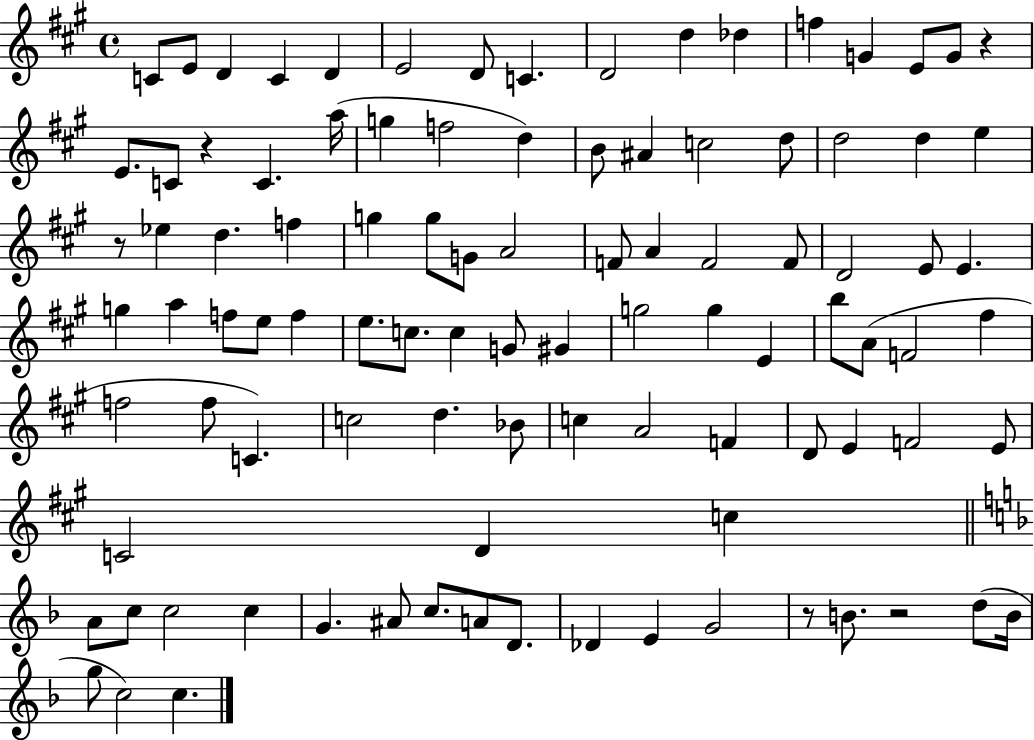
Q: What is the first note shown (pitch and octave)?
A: C4